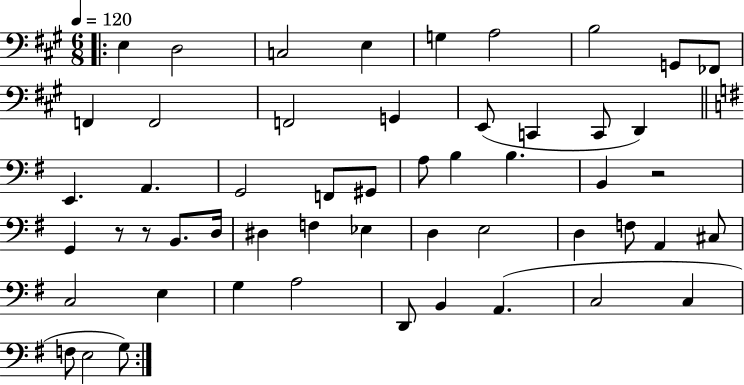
E3/q D3/h C3/h E3/q G3/q A3/h B3/h G2/e Fb2/e F2/q F2/h F2/h G2/q E2/e C2/q C2/e D2/q E2/q. A2/q. G2/h F2/e G#2/e A3/e B3/q B3/q. B2/q R/h G2/q R/e R/e B2/e. D3/s D#3/q F3/q Eb3/q D3/q E3/h D3/q F3/e A2/q C#3/e C3/h E3/q G3/q A3/h D2/e B2/q A2/q. C3/h C3/q F3/e E3/h G3/e